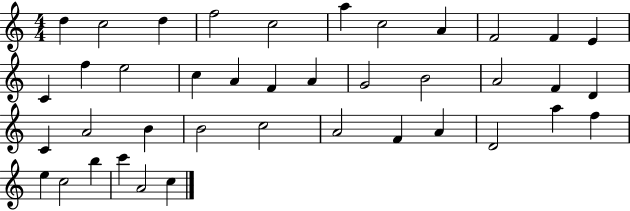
X:1
T:
M:4/4
L:1/8
K:C
d2 c4 d2 | f4 c4 | a2 c4 A2 | F4 F2 E2 |
C2 f2 e4 | c2 A2 F2 A2 | G4 B4 | A4 F2 D2 |
C2 A4 B2 | B4 c4 | A4 F2 A2 | D4 a2 f2 |
e2 c4 b2 | c'2 A4 c2 |]